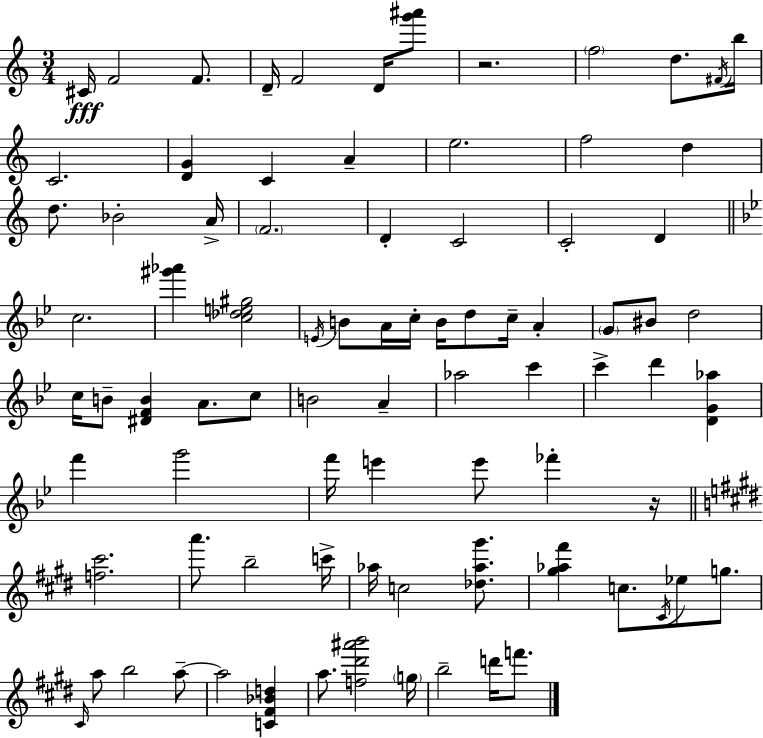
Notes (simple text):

C#4/s F4/h F4/e. D4/s F4/h D4/s [G6,A#6]/e R/h. F5/h D5/e. {F#4/s} B5/s C4/h. [D4,G4]/q C4/q A4/q E5/h. F5/h D5/q D5/e. Bb4/h A4/s F4/h. D4/q C4/h C4/h D4/q C5/h. [G#6,Ab6]/q [C5,Db5,E5,G#5]/h {E4/s} B4/e A4/s C5/s B4/s D5/e C5/s A4/q G4/e B#4/e D5/h C5/s B4/e [D#4,F4,B4]/q A4/e. C5/e B4/h A4/q Ab5/h C6/q C6/q D6/q [D4,G4,Ab5]/q F6/q G6/h F6/s E6/q E6/e Fb6/q R/s [F5,C#6]/h. A6/e. B5/h C6/s Ab5/s C5/h [Db5,Ab5,G#6]/e. [G#5,Ab5,F#6]/q C5/e. {C#4/s} Eb5/e G5/e. {C#4/s} A5/e B5/h A5/e A5/h [C4,F#4,Bb4,D5]/q A5/e. [F5,D#6,A#6,B6]/h G5/s B5/h D6/s F6/e.